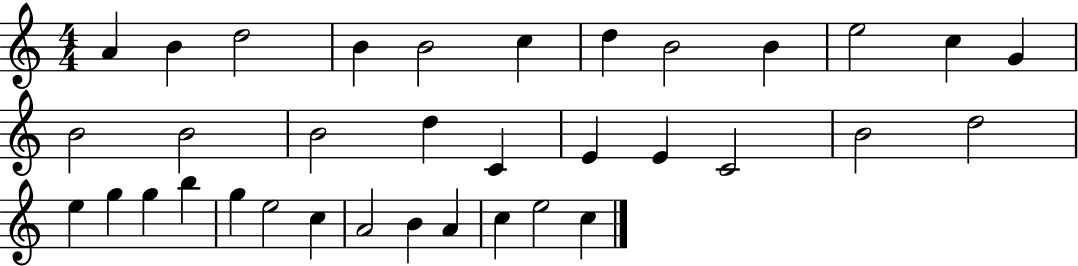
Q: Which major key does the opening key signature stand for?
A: C major